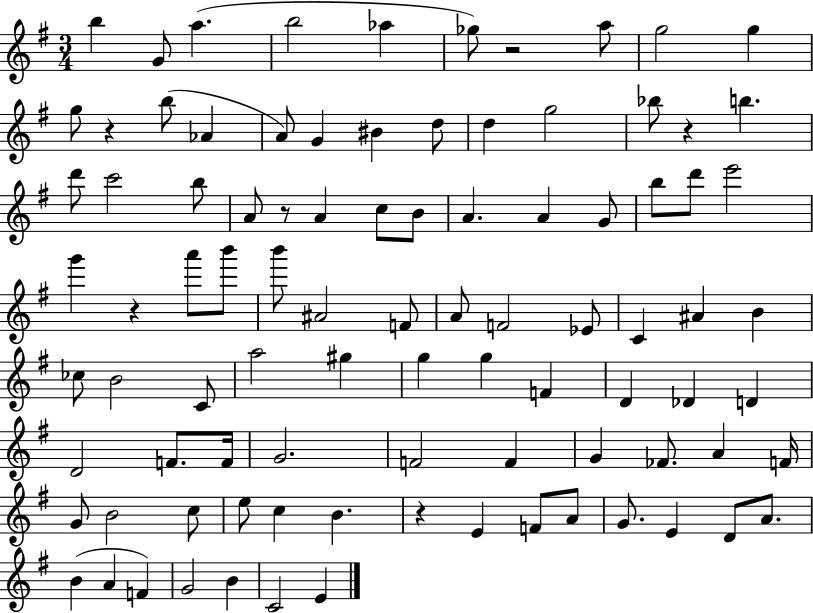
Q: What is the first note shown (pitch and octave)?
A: B5